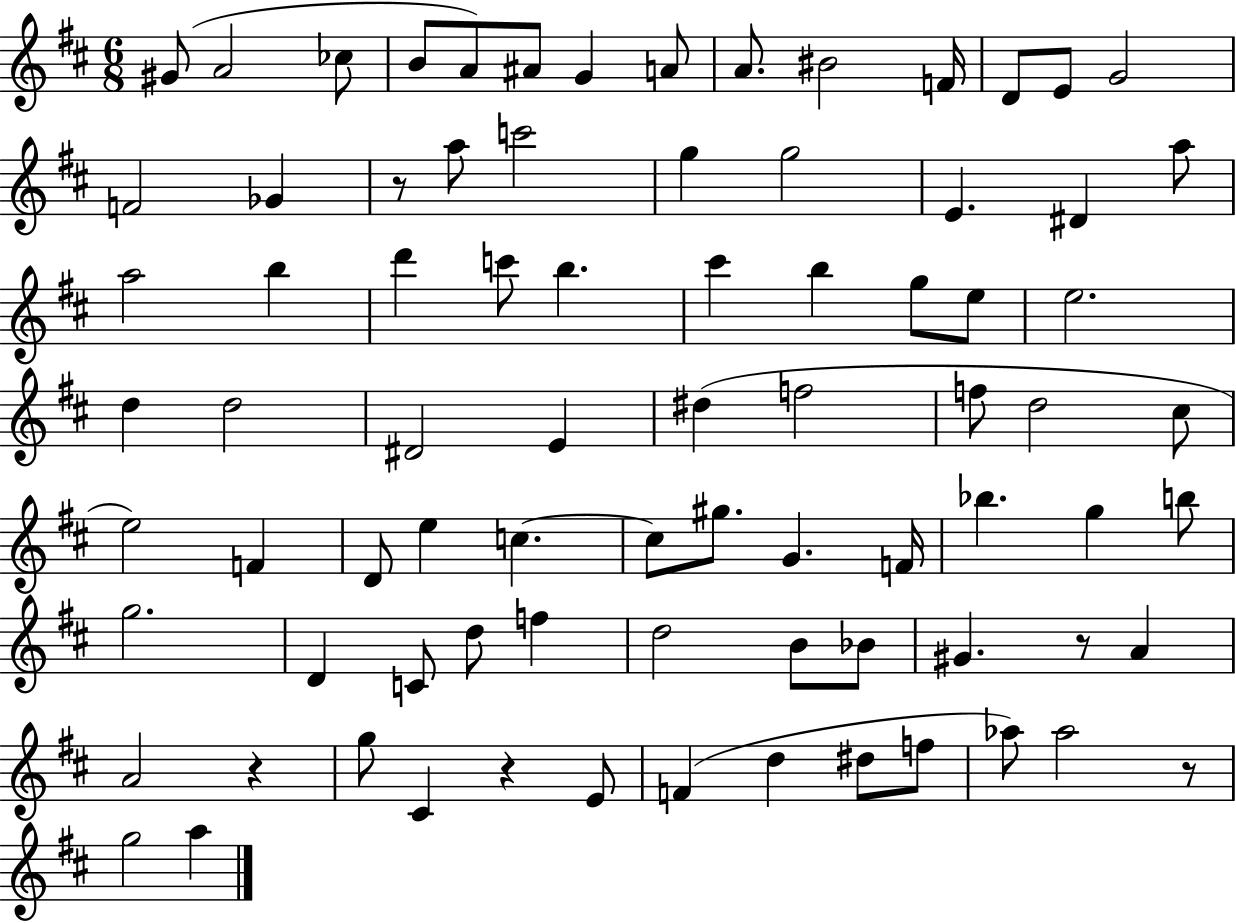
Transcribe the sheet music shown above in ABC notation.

X:1
T:
M:6/8
L:1/8
K:D
(^G A4 _c | B A) ^A G2 =A | A3/2 ^B4 =F/2 | D E G4 |
=F4 _G2 | z a =c'4 | g2 g4 | E3 ^D2 a |
a4 b2 | d'2 =c' b3 | c'2 b2 g e | e6 |
d2 d4 | ^D4 E2 | (^d2 =f4 | =f d4 c |
e4) =F2 | D e2 =c3- | =c ^g3/2 =G3 =F/2 | _b3 g2 =b |
g6 | D2 =C d =f2 | d4 B _B | ^G3 z A2 |
A4 z2 | g C2 z2 E | (=F2 d2 ^d =f | _a) _a4 z |
g4 a2 |]